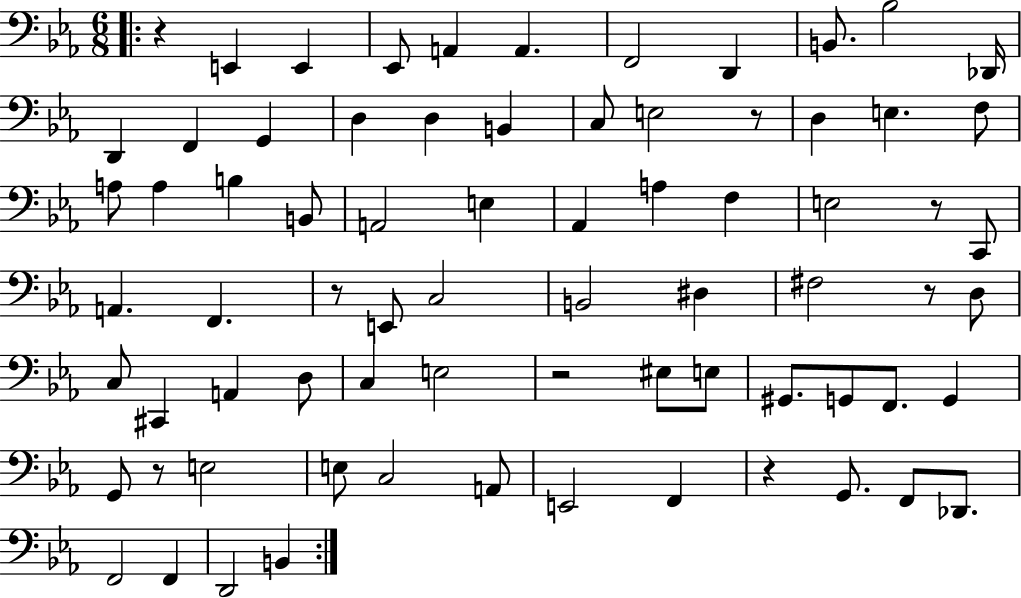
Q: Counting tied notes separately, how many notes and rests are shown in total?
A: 74